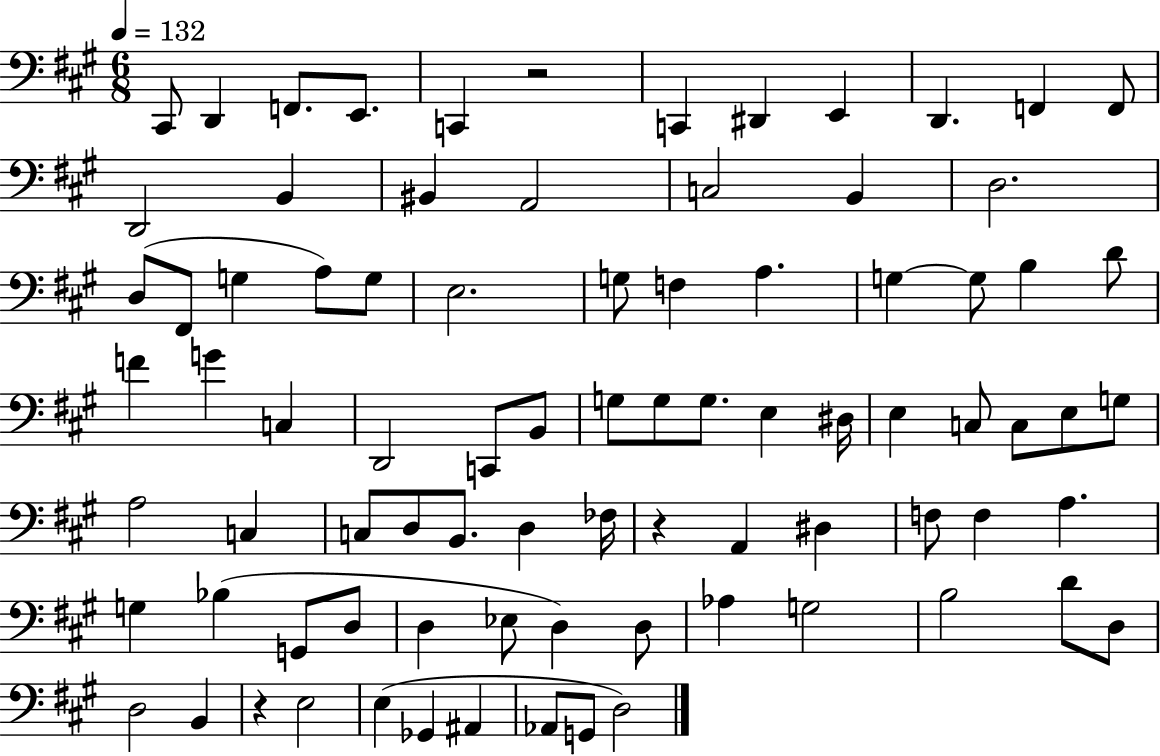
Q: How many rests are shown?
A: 3